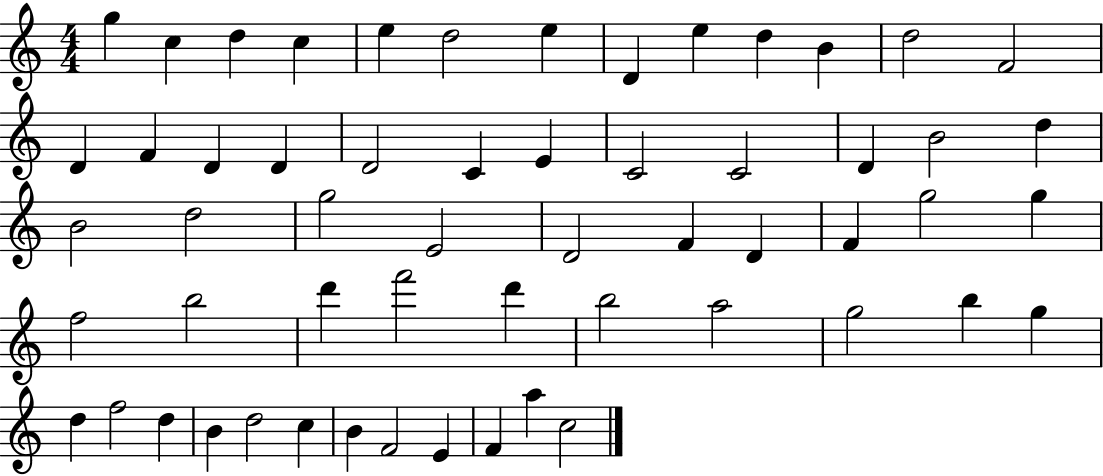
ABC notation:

X:1
T:
M:4/4
L:1/8
K:C
g2 c2 d2 c2 | e2 d4 e2 | D2 e2 d2 B2 | d4 F4 |
D2 F2 D2 D2 | D4 C2 E2 | C4 C4 | D2 B4 d2 |
B4 d4 | g4 E4 | D4 F2 D2 | F2 g4 g2 |
f4 b4 | d'2 f'4 d'2 | b4 a4 | g4 b2 g2 |
d2 f4 d2 | B2 d4 c2 | B2 F4 E2 | F2 a2 c4 |]